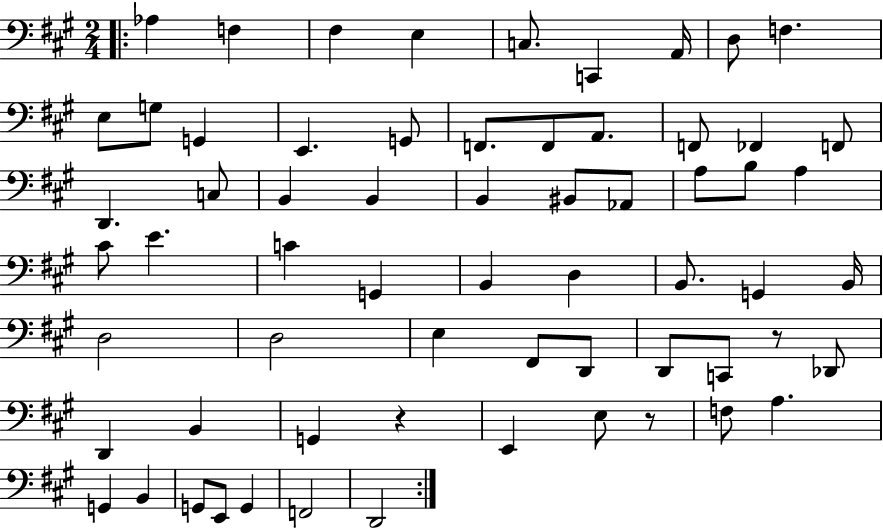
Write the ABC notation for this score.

X:1
T:
M:2/4
L:1/8
K:A clef=bass
|: _A,2 =F,2 | F,2 E,2 | =C,3/2 =C,,2 A,,/2 | D, =F,3 |
E, =G, =G,,2 | E,,3 =G,, | =F,,3/2 =F,, A,,3/2 | =F,, _F,,2 =F,, |
D,,3 =C, | B,,2 B,,2 | B,,2 ^B,, _A,, | A, B, A,2 |
C E3 | =C2 =G,,2 | B,,2 D,2 | B,,3/2 =G,,2 B,,/2 |
D,4 | D,4 | E,2 F,, D,, | D,, =C,, z _D,, |
D,,2 B,,2 | =G,,2 z2 | E,,2 E, z | =F, A,3 |
=G,,2 B,,2 | =G,, E,, =G,,2 | =F,,4 | D,,4 :|